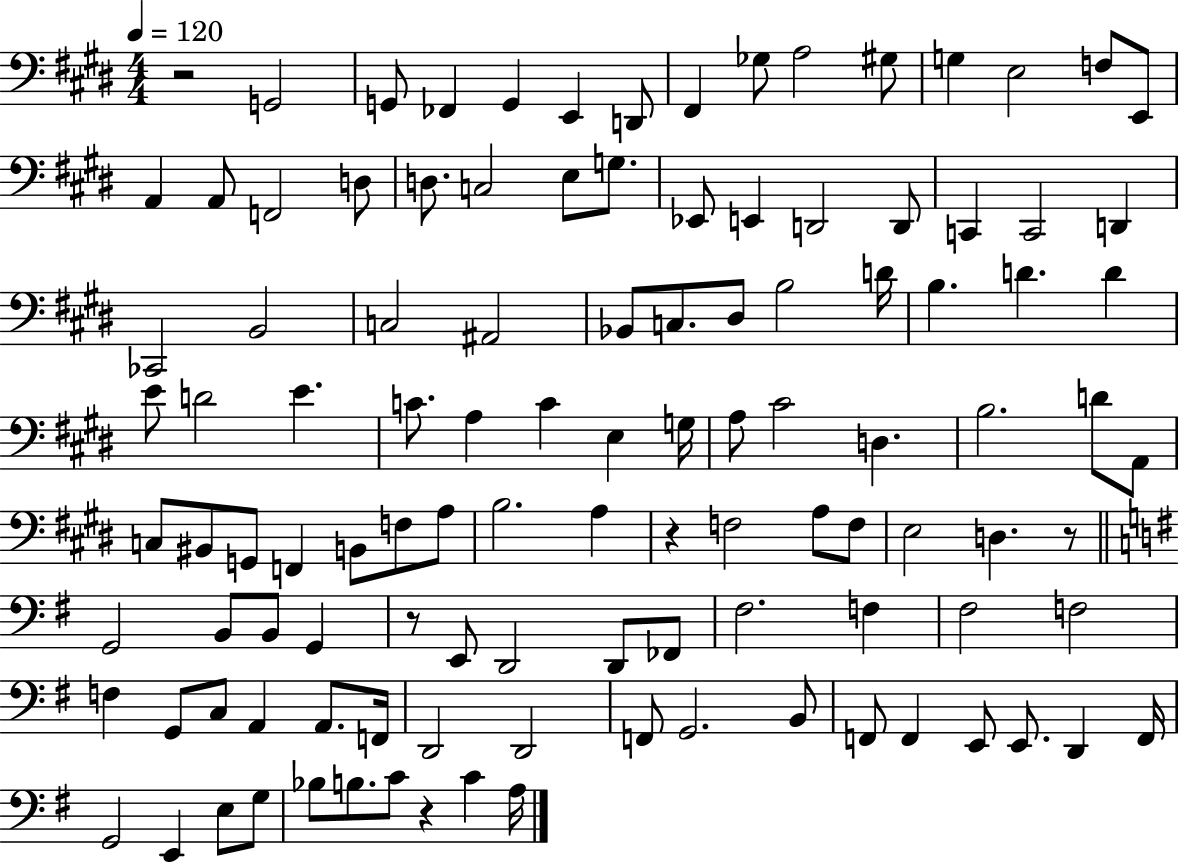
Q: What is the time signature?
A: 4/4